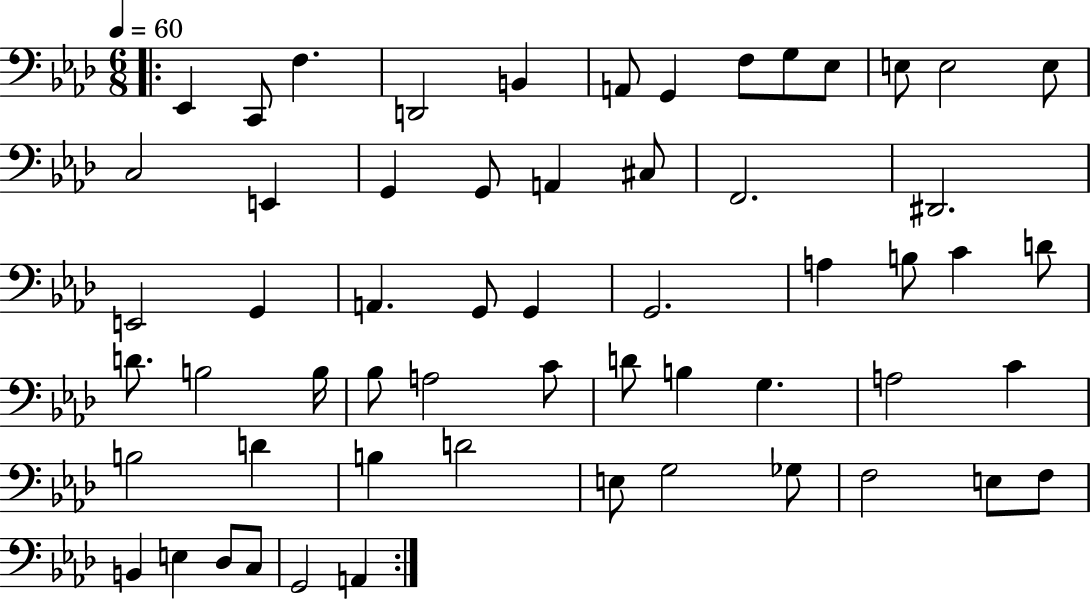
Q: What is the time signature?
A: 6/8